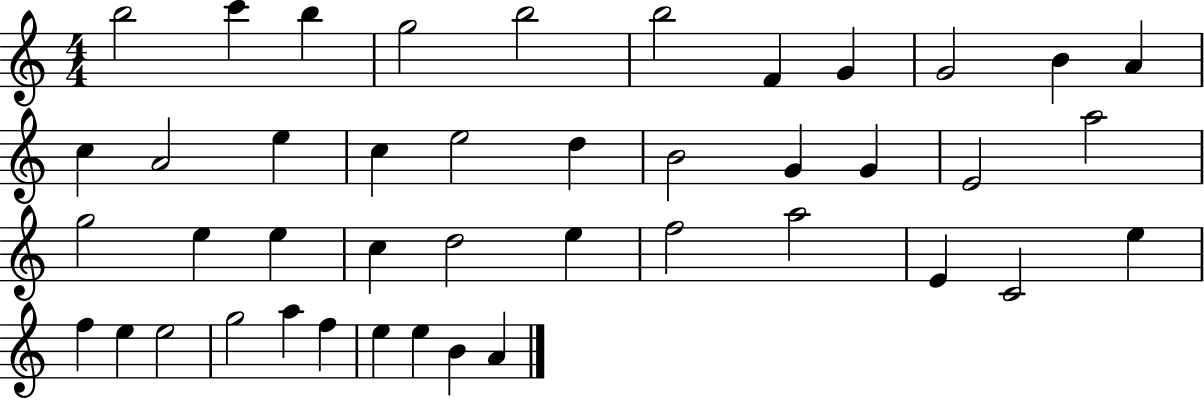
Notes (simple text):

B5/h C6/q B5/q G5/h B5/h B5/h F4/q G4/q G4/h B4/q A4/q C5/q A4/h E5/q C5/q E5/h D5/q B4/h G4/q G4/q E4/h A5/h G5/h E5/q E5/q C5/q D5/h E5/q F5/h A5/h E4/q C4/h E5/q F5/q E5/q E5/h G5/h A5/q F5/q E5/q E5/q B4/q A4/q